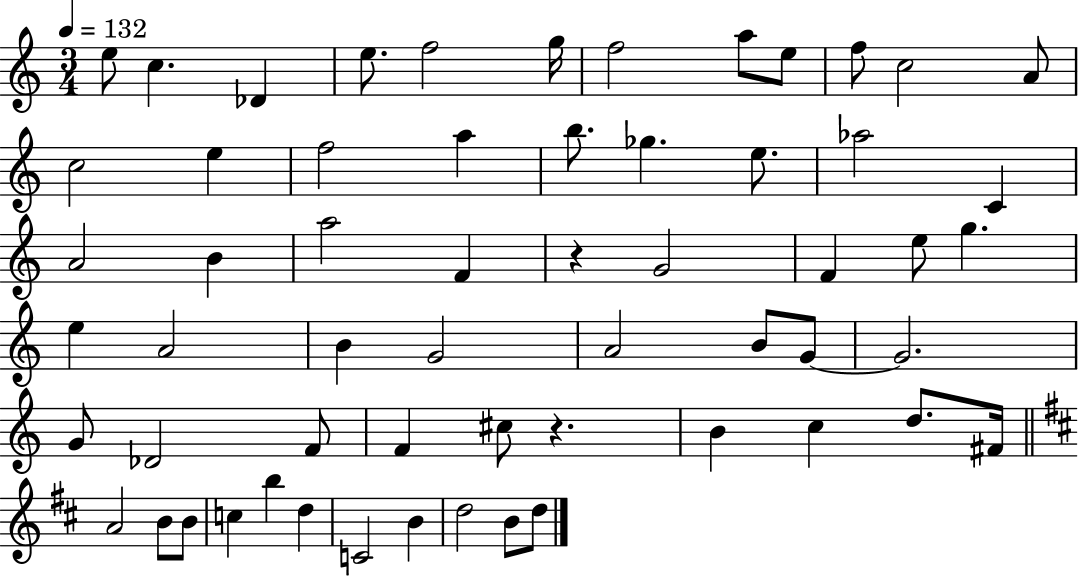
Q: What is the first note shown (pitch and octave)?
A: E5